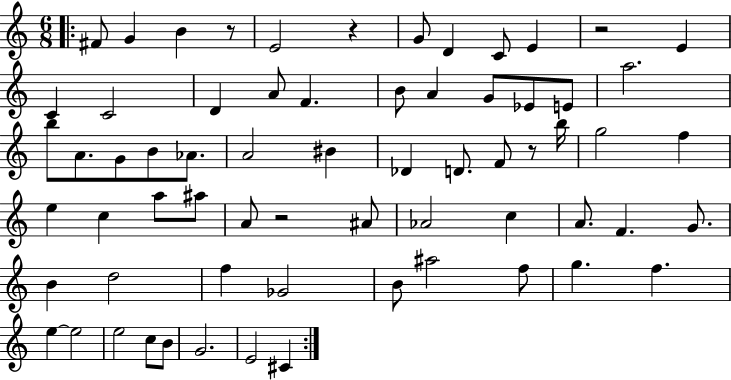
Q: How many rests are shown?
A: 5